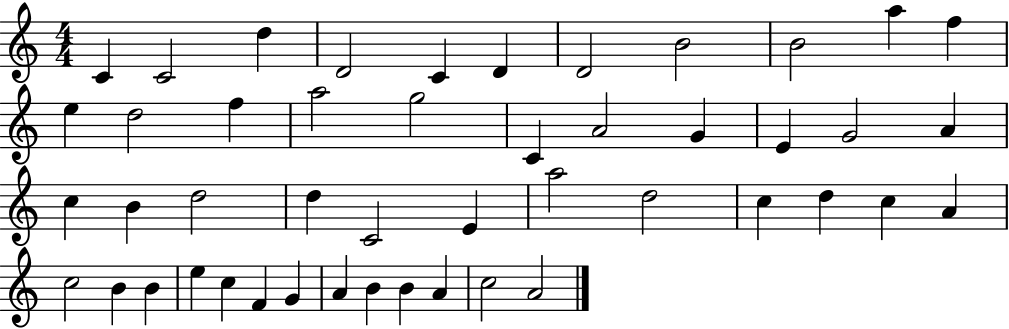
{
  \clef treble
  \numericTimeSignature
  \time 4/4
  \key c \major
  c'4 c'2 d''4 | d'2 c'4 d'4 | d'2 b'2 | b'2 a''4 f''4 | \break e''4 d''2 f''4 | a''2 g''2 | c'4 a'2 g'4 | e'4 g'2 a'4 | \break c''4 b'4 d''2 | d''4 c'2 e'4 | a''2 d''2 | c''4 d''4 c''4 a'4 | \break c''2 b'4 b'4 | e''4 c''4 f'4 g'4 | a'4 b'4 b'4 a'4 | c''2 a'2 | \break \bar "|."
}